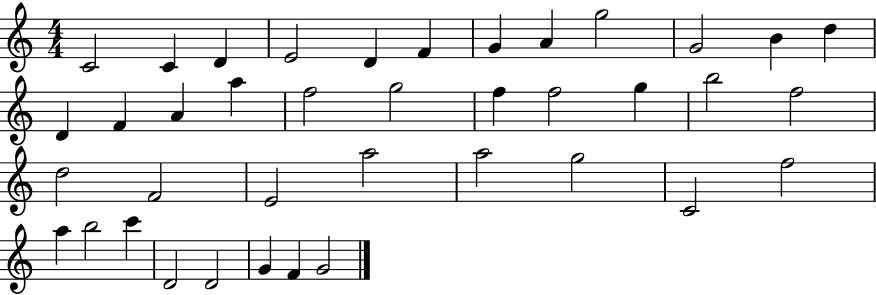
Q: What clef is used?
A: treble